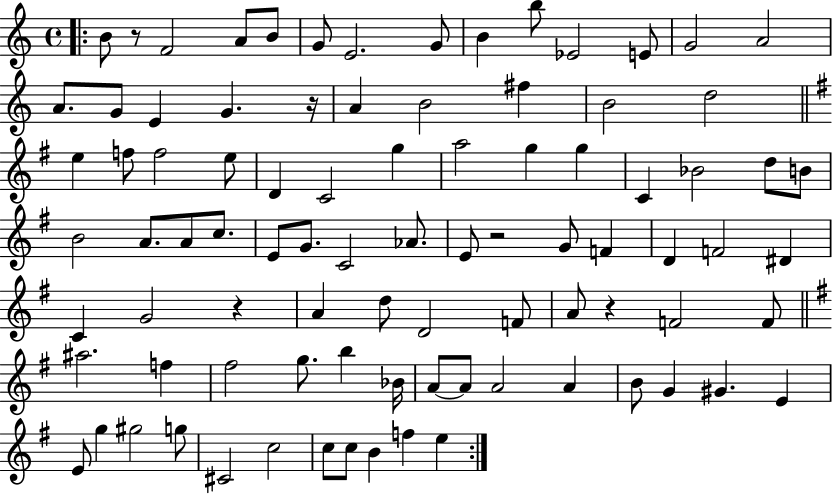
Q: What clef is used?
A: treble